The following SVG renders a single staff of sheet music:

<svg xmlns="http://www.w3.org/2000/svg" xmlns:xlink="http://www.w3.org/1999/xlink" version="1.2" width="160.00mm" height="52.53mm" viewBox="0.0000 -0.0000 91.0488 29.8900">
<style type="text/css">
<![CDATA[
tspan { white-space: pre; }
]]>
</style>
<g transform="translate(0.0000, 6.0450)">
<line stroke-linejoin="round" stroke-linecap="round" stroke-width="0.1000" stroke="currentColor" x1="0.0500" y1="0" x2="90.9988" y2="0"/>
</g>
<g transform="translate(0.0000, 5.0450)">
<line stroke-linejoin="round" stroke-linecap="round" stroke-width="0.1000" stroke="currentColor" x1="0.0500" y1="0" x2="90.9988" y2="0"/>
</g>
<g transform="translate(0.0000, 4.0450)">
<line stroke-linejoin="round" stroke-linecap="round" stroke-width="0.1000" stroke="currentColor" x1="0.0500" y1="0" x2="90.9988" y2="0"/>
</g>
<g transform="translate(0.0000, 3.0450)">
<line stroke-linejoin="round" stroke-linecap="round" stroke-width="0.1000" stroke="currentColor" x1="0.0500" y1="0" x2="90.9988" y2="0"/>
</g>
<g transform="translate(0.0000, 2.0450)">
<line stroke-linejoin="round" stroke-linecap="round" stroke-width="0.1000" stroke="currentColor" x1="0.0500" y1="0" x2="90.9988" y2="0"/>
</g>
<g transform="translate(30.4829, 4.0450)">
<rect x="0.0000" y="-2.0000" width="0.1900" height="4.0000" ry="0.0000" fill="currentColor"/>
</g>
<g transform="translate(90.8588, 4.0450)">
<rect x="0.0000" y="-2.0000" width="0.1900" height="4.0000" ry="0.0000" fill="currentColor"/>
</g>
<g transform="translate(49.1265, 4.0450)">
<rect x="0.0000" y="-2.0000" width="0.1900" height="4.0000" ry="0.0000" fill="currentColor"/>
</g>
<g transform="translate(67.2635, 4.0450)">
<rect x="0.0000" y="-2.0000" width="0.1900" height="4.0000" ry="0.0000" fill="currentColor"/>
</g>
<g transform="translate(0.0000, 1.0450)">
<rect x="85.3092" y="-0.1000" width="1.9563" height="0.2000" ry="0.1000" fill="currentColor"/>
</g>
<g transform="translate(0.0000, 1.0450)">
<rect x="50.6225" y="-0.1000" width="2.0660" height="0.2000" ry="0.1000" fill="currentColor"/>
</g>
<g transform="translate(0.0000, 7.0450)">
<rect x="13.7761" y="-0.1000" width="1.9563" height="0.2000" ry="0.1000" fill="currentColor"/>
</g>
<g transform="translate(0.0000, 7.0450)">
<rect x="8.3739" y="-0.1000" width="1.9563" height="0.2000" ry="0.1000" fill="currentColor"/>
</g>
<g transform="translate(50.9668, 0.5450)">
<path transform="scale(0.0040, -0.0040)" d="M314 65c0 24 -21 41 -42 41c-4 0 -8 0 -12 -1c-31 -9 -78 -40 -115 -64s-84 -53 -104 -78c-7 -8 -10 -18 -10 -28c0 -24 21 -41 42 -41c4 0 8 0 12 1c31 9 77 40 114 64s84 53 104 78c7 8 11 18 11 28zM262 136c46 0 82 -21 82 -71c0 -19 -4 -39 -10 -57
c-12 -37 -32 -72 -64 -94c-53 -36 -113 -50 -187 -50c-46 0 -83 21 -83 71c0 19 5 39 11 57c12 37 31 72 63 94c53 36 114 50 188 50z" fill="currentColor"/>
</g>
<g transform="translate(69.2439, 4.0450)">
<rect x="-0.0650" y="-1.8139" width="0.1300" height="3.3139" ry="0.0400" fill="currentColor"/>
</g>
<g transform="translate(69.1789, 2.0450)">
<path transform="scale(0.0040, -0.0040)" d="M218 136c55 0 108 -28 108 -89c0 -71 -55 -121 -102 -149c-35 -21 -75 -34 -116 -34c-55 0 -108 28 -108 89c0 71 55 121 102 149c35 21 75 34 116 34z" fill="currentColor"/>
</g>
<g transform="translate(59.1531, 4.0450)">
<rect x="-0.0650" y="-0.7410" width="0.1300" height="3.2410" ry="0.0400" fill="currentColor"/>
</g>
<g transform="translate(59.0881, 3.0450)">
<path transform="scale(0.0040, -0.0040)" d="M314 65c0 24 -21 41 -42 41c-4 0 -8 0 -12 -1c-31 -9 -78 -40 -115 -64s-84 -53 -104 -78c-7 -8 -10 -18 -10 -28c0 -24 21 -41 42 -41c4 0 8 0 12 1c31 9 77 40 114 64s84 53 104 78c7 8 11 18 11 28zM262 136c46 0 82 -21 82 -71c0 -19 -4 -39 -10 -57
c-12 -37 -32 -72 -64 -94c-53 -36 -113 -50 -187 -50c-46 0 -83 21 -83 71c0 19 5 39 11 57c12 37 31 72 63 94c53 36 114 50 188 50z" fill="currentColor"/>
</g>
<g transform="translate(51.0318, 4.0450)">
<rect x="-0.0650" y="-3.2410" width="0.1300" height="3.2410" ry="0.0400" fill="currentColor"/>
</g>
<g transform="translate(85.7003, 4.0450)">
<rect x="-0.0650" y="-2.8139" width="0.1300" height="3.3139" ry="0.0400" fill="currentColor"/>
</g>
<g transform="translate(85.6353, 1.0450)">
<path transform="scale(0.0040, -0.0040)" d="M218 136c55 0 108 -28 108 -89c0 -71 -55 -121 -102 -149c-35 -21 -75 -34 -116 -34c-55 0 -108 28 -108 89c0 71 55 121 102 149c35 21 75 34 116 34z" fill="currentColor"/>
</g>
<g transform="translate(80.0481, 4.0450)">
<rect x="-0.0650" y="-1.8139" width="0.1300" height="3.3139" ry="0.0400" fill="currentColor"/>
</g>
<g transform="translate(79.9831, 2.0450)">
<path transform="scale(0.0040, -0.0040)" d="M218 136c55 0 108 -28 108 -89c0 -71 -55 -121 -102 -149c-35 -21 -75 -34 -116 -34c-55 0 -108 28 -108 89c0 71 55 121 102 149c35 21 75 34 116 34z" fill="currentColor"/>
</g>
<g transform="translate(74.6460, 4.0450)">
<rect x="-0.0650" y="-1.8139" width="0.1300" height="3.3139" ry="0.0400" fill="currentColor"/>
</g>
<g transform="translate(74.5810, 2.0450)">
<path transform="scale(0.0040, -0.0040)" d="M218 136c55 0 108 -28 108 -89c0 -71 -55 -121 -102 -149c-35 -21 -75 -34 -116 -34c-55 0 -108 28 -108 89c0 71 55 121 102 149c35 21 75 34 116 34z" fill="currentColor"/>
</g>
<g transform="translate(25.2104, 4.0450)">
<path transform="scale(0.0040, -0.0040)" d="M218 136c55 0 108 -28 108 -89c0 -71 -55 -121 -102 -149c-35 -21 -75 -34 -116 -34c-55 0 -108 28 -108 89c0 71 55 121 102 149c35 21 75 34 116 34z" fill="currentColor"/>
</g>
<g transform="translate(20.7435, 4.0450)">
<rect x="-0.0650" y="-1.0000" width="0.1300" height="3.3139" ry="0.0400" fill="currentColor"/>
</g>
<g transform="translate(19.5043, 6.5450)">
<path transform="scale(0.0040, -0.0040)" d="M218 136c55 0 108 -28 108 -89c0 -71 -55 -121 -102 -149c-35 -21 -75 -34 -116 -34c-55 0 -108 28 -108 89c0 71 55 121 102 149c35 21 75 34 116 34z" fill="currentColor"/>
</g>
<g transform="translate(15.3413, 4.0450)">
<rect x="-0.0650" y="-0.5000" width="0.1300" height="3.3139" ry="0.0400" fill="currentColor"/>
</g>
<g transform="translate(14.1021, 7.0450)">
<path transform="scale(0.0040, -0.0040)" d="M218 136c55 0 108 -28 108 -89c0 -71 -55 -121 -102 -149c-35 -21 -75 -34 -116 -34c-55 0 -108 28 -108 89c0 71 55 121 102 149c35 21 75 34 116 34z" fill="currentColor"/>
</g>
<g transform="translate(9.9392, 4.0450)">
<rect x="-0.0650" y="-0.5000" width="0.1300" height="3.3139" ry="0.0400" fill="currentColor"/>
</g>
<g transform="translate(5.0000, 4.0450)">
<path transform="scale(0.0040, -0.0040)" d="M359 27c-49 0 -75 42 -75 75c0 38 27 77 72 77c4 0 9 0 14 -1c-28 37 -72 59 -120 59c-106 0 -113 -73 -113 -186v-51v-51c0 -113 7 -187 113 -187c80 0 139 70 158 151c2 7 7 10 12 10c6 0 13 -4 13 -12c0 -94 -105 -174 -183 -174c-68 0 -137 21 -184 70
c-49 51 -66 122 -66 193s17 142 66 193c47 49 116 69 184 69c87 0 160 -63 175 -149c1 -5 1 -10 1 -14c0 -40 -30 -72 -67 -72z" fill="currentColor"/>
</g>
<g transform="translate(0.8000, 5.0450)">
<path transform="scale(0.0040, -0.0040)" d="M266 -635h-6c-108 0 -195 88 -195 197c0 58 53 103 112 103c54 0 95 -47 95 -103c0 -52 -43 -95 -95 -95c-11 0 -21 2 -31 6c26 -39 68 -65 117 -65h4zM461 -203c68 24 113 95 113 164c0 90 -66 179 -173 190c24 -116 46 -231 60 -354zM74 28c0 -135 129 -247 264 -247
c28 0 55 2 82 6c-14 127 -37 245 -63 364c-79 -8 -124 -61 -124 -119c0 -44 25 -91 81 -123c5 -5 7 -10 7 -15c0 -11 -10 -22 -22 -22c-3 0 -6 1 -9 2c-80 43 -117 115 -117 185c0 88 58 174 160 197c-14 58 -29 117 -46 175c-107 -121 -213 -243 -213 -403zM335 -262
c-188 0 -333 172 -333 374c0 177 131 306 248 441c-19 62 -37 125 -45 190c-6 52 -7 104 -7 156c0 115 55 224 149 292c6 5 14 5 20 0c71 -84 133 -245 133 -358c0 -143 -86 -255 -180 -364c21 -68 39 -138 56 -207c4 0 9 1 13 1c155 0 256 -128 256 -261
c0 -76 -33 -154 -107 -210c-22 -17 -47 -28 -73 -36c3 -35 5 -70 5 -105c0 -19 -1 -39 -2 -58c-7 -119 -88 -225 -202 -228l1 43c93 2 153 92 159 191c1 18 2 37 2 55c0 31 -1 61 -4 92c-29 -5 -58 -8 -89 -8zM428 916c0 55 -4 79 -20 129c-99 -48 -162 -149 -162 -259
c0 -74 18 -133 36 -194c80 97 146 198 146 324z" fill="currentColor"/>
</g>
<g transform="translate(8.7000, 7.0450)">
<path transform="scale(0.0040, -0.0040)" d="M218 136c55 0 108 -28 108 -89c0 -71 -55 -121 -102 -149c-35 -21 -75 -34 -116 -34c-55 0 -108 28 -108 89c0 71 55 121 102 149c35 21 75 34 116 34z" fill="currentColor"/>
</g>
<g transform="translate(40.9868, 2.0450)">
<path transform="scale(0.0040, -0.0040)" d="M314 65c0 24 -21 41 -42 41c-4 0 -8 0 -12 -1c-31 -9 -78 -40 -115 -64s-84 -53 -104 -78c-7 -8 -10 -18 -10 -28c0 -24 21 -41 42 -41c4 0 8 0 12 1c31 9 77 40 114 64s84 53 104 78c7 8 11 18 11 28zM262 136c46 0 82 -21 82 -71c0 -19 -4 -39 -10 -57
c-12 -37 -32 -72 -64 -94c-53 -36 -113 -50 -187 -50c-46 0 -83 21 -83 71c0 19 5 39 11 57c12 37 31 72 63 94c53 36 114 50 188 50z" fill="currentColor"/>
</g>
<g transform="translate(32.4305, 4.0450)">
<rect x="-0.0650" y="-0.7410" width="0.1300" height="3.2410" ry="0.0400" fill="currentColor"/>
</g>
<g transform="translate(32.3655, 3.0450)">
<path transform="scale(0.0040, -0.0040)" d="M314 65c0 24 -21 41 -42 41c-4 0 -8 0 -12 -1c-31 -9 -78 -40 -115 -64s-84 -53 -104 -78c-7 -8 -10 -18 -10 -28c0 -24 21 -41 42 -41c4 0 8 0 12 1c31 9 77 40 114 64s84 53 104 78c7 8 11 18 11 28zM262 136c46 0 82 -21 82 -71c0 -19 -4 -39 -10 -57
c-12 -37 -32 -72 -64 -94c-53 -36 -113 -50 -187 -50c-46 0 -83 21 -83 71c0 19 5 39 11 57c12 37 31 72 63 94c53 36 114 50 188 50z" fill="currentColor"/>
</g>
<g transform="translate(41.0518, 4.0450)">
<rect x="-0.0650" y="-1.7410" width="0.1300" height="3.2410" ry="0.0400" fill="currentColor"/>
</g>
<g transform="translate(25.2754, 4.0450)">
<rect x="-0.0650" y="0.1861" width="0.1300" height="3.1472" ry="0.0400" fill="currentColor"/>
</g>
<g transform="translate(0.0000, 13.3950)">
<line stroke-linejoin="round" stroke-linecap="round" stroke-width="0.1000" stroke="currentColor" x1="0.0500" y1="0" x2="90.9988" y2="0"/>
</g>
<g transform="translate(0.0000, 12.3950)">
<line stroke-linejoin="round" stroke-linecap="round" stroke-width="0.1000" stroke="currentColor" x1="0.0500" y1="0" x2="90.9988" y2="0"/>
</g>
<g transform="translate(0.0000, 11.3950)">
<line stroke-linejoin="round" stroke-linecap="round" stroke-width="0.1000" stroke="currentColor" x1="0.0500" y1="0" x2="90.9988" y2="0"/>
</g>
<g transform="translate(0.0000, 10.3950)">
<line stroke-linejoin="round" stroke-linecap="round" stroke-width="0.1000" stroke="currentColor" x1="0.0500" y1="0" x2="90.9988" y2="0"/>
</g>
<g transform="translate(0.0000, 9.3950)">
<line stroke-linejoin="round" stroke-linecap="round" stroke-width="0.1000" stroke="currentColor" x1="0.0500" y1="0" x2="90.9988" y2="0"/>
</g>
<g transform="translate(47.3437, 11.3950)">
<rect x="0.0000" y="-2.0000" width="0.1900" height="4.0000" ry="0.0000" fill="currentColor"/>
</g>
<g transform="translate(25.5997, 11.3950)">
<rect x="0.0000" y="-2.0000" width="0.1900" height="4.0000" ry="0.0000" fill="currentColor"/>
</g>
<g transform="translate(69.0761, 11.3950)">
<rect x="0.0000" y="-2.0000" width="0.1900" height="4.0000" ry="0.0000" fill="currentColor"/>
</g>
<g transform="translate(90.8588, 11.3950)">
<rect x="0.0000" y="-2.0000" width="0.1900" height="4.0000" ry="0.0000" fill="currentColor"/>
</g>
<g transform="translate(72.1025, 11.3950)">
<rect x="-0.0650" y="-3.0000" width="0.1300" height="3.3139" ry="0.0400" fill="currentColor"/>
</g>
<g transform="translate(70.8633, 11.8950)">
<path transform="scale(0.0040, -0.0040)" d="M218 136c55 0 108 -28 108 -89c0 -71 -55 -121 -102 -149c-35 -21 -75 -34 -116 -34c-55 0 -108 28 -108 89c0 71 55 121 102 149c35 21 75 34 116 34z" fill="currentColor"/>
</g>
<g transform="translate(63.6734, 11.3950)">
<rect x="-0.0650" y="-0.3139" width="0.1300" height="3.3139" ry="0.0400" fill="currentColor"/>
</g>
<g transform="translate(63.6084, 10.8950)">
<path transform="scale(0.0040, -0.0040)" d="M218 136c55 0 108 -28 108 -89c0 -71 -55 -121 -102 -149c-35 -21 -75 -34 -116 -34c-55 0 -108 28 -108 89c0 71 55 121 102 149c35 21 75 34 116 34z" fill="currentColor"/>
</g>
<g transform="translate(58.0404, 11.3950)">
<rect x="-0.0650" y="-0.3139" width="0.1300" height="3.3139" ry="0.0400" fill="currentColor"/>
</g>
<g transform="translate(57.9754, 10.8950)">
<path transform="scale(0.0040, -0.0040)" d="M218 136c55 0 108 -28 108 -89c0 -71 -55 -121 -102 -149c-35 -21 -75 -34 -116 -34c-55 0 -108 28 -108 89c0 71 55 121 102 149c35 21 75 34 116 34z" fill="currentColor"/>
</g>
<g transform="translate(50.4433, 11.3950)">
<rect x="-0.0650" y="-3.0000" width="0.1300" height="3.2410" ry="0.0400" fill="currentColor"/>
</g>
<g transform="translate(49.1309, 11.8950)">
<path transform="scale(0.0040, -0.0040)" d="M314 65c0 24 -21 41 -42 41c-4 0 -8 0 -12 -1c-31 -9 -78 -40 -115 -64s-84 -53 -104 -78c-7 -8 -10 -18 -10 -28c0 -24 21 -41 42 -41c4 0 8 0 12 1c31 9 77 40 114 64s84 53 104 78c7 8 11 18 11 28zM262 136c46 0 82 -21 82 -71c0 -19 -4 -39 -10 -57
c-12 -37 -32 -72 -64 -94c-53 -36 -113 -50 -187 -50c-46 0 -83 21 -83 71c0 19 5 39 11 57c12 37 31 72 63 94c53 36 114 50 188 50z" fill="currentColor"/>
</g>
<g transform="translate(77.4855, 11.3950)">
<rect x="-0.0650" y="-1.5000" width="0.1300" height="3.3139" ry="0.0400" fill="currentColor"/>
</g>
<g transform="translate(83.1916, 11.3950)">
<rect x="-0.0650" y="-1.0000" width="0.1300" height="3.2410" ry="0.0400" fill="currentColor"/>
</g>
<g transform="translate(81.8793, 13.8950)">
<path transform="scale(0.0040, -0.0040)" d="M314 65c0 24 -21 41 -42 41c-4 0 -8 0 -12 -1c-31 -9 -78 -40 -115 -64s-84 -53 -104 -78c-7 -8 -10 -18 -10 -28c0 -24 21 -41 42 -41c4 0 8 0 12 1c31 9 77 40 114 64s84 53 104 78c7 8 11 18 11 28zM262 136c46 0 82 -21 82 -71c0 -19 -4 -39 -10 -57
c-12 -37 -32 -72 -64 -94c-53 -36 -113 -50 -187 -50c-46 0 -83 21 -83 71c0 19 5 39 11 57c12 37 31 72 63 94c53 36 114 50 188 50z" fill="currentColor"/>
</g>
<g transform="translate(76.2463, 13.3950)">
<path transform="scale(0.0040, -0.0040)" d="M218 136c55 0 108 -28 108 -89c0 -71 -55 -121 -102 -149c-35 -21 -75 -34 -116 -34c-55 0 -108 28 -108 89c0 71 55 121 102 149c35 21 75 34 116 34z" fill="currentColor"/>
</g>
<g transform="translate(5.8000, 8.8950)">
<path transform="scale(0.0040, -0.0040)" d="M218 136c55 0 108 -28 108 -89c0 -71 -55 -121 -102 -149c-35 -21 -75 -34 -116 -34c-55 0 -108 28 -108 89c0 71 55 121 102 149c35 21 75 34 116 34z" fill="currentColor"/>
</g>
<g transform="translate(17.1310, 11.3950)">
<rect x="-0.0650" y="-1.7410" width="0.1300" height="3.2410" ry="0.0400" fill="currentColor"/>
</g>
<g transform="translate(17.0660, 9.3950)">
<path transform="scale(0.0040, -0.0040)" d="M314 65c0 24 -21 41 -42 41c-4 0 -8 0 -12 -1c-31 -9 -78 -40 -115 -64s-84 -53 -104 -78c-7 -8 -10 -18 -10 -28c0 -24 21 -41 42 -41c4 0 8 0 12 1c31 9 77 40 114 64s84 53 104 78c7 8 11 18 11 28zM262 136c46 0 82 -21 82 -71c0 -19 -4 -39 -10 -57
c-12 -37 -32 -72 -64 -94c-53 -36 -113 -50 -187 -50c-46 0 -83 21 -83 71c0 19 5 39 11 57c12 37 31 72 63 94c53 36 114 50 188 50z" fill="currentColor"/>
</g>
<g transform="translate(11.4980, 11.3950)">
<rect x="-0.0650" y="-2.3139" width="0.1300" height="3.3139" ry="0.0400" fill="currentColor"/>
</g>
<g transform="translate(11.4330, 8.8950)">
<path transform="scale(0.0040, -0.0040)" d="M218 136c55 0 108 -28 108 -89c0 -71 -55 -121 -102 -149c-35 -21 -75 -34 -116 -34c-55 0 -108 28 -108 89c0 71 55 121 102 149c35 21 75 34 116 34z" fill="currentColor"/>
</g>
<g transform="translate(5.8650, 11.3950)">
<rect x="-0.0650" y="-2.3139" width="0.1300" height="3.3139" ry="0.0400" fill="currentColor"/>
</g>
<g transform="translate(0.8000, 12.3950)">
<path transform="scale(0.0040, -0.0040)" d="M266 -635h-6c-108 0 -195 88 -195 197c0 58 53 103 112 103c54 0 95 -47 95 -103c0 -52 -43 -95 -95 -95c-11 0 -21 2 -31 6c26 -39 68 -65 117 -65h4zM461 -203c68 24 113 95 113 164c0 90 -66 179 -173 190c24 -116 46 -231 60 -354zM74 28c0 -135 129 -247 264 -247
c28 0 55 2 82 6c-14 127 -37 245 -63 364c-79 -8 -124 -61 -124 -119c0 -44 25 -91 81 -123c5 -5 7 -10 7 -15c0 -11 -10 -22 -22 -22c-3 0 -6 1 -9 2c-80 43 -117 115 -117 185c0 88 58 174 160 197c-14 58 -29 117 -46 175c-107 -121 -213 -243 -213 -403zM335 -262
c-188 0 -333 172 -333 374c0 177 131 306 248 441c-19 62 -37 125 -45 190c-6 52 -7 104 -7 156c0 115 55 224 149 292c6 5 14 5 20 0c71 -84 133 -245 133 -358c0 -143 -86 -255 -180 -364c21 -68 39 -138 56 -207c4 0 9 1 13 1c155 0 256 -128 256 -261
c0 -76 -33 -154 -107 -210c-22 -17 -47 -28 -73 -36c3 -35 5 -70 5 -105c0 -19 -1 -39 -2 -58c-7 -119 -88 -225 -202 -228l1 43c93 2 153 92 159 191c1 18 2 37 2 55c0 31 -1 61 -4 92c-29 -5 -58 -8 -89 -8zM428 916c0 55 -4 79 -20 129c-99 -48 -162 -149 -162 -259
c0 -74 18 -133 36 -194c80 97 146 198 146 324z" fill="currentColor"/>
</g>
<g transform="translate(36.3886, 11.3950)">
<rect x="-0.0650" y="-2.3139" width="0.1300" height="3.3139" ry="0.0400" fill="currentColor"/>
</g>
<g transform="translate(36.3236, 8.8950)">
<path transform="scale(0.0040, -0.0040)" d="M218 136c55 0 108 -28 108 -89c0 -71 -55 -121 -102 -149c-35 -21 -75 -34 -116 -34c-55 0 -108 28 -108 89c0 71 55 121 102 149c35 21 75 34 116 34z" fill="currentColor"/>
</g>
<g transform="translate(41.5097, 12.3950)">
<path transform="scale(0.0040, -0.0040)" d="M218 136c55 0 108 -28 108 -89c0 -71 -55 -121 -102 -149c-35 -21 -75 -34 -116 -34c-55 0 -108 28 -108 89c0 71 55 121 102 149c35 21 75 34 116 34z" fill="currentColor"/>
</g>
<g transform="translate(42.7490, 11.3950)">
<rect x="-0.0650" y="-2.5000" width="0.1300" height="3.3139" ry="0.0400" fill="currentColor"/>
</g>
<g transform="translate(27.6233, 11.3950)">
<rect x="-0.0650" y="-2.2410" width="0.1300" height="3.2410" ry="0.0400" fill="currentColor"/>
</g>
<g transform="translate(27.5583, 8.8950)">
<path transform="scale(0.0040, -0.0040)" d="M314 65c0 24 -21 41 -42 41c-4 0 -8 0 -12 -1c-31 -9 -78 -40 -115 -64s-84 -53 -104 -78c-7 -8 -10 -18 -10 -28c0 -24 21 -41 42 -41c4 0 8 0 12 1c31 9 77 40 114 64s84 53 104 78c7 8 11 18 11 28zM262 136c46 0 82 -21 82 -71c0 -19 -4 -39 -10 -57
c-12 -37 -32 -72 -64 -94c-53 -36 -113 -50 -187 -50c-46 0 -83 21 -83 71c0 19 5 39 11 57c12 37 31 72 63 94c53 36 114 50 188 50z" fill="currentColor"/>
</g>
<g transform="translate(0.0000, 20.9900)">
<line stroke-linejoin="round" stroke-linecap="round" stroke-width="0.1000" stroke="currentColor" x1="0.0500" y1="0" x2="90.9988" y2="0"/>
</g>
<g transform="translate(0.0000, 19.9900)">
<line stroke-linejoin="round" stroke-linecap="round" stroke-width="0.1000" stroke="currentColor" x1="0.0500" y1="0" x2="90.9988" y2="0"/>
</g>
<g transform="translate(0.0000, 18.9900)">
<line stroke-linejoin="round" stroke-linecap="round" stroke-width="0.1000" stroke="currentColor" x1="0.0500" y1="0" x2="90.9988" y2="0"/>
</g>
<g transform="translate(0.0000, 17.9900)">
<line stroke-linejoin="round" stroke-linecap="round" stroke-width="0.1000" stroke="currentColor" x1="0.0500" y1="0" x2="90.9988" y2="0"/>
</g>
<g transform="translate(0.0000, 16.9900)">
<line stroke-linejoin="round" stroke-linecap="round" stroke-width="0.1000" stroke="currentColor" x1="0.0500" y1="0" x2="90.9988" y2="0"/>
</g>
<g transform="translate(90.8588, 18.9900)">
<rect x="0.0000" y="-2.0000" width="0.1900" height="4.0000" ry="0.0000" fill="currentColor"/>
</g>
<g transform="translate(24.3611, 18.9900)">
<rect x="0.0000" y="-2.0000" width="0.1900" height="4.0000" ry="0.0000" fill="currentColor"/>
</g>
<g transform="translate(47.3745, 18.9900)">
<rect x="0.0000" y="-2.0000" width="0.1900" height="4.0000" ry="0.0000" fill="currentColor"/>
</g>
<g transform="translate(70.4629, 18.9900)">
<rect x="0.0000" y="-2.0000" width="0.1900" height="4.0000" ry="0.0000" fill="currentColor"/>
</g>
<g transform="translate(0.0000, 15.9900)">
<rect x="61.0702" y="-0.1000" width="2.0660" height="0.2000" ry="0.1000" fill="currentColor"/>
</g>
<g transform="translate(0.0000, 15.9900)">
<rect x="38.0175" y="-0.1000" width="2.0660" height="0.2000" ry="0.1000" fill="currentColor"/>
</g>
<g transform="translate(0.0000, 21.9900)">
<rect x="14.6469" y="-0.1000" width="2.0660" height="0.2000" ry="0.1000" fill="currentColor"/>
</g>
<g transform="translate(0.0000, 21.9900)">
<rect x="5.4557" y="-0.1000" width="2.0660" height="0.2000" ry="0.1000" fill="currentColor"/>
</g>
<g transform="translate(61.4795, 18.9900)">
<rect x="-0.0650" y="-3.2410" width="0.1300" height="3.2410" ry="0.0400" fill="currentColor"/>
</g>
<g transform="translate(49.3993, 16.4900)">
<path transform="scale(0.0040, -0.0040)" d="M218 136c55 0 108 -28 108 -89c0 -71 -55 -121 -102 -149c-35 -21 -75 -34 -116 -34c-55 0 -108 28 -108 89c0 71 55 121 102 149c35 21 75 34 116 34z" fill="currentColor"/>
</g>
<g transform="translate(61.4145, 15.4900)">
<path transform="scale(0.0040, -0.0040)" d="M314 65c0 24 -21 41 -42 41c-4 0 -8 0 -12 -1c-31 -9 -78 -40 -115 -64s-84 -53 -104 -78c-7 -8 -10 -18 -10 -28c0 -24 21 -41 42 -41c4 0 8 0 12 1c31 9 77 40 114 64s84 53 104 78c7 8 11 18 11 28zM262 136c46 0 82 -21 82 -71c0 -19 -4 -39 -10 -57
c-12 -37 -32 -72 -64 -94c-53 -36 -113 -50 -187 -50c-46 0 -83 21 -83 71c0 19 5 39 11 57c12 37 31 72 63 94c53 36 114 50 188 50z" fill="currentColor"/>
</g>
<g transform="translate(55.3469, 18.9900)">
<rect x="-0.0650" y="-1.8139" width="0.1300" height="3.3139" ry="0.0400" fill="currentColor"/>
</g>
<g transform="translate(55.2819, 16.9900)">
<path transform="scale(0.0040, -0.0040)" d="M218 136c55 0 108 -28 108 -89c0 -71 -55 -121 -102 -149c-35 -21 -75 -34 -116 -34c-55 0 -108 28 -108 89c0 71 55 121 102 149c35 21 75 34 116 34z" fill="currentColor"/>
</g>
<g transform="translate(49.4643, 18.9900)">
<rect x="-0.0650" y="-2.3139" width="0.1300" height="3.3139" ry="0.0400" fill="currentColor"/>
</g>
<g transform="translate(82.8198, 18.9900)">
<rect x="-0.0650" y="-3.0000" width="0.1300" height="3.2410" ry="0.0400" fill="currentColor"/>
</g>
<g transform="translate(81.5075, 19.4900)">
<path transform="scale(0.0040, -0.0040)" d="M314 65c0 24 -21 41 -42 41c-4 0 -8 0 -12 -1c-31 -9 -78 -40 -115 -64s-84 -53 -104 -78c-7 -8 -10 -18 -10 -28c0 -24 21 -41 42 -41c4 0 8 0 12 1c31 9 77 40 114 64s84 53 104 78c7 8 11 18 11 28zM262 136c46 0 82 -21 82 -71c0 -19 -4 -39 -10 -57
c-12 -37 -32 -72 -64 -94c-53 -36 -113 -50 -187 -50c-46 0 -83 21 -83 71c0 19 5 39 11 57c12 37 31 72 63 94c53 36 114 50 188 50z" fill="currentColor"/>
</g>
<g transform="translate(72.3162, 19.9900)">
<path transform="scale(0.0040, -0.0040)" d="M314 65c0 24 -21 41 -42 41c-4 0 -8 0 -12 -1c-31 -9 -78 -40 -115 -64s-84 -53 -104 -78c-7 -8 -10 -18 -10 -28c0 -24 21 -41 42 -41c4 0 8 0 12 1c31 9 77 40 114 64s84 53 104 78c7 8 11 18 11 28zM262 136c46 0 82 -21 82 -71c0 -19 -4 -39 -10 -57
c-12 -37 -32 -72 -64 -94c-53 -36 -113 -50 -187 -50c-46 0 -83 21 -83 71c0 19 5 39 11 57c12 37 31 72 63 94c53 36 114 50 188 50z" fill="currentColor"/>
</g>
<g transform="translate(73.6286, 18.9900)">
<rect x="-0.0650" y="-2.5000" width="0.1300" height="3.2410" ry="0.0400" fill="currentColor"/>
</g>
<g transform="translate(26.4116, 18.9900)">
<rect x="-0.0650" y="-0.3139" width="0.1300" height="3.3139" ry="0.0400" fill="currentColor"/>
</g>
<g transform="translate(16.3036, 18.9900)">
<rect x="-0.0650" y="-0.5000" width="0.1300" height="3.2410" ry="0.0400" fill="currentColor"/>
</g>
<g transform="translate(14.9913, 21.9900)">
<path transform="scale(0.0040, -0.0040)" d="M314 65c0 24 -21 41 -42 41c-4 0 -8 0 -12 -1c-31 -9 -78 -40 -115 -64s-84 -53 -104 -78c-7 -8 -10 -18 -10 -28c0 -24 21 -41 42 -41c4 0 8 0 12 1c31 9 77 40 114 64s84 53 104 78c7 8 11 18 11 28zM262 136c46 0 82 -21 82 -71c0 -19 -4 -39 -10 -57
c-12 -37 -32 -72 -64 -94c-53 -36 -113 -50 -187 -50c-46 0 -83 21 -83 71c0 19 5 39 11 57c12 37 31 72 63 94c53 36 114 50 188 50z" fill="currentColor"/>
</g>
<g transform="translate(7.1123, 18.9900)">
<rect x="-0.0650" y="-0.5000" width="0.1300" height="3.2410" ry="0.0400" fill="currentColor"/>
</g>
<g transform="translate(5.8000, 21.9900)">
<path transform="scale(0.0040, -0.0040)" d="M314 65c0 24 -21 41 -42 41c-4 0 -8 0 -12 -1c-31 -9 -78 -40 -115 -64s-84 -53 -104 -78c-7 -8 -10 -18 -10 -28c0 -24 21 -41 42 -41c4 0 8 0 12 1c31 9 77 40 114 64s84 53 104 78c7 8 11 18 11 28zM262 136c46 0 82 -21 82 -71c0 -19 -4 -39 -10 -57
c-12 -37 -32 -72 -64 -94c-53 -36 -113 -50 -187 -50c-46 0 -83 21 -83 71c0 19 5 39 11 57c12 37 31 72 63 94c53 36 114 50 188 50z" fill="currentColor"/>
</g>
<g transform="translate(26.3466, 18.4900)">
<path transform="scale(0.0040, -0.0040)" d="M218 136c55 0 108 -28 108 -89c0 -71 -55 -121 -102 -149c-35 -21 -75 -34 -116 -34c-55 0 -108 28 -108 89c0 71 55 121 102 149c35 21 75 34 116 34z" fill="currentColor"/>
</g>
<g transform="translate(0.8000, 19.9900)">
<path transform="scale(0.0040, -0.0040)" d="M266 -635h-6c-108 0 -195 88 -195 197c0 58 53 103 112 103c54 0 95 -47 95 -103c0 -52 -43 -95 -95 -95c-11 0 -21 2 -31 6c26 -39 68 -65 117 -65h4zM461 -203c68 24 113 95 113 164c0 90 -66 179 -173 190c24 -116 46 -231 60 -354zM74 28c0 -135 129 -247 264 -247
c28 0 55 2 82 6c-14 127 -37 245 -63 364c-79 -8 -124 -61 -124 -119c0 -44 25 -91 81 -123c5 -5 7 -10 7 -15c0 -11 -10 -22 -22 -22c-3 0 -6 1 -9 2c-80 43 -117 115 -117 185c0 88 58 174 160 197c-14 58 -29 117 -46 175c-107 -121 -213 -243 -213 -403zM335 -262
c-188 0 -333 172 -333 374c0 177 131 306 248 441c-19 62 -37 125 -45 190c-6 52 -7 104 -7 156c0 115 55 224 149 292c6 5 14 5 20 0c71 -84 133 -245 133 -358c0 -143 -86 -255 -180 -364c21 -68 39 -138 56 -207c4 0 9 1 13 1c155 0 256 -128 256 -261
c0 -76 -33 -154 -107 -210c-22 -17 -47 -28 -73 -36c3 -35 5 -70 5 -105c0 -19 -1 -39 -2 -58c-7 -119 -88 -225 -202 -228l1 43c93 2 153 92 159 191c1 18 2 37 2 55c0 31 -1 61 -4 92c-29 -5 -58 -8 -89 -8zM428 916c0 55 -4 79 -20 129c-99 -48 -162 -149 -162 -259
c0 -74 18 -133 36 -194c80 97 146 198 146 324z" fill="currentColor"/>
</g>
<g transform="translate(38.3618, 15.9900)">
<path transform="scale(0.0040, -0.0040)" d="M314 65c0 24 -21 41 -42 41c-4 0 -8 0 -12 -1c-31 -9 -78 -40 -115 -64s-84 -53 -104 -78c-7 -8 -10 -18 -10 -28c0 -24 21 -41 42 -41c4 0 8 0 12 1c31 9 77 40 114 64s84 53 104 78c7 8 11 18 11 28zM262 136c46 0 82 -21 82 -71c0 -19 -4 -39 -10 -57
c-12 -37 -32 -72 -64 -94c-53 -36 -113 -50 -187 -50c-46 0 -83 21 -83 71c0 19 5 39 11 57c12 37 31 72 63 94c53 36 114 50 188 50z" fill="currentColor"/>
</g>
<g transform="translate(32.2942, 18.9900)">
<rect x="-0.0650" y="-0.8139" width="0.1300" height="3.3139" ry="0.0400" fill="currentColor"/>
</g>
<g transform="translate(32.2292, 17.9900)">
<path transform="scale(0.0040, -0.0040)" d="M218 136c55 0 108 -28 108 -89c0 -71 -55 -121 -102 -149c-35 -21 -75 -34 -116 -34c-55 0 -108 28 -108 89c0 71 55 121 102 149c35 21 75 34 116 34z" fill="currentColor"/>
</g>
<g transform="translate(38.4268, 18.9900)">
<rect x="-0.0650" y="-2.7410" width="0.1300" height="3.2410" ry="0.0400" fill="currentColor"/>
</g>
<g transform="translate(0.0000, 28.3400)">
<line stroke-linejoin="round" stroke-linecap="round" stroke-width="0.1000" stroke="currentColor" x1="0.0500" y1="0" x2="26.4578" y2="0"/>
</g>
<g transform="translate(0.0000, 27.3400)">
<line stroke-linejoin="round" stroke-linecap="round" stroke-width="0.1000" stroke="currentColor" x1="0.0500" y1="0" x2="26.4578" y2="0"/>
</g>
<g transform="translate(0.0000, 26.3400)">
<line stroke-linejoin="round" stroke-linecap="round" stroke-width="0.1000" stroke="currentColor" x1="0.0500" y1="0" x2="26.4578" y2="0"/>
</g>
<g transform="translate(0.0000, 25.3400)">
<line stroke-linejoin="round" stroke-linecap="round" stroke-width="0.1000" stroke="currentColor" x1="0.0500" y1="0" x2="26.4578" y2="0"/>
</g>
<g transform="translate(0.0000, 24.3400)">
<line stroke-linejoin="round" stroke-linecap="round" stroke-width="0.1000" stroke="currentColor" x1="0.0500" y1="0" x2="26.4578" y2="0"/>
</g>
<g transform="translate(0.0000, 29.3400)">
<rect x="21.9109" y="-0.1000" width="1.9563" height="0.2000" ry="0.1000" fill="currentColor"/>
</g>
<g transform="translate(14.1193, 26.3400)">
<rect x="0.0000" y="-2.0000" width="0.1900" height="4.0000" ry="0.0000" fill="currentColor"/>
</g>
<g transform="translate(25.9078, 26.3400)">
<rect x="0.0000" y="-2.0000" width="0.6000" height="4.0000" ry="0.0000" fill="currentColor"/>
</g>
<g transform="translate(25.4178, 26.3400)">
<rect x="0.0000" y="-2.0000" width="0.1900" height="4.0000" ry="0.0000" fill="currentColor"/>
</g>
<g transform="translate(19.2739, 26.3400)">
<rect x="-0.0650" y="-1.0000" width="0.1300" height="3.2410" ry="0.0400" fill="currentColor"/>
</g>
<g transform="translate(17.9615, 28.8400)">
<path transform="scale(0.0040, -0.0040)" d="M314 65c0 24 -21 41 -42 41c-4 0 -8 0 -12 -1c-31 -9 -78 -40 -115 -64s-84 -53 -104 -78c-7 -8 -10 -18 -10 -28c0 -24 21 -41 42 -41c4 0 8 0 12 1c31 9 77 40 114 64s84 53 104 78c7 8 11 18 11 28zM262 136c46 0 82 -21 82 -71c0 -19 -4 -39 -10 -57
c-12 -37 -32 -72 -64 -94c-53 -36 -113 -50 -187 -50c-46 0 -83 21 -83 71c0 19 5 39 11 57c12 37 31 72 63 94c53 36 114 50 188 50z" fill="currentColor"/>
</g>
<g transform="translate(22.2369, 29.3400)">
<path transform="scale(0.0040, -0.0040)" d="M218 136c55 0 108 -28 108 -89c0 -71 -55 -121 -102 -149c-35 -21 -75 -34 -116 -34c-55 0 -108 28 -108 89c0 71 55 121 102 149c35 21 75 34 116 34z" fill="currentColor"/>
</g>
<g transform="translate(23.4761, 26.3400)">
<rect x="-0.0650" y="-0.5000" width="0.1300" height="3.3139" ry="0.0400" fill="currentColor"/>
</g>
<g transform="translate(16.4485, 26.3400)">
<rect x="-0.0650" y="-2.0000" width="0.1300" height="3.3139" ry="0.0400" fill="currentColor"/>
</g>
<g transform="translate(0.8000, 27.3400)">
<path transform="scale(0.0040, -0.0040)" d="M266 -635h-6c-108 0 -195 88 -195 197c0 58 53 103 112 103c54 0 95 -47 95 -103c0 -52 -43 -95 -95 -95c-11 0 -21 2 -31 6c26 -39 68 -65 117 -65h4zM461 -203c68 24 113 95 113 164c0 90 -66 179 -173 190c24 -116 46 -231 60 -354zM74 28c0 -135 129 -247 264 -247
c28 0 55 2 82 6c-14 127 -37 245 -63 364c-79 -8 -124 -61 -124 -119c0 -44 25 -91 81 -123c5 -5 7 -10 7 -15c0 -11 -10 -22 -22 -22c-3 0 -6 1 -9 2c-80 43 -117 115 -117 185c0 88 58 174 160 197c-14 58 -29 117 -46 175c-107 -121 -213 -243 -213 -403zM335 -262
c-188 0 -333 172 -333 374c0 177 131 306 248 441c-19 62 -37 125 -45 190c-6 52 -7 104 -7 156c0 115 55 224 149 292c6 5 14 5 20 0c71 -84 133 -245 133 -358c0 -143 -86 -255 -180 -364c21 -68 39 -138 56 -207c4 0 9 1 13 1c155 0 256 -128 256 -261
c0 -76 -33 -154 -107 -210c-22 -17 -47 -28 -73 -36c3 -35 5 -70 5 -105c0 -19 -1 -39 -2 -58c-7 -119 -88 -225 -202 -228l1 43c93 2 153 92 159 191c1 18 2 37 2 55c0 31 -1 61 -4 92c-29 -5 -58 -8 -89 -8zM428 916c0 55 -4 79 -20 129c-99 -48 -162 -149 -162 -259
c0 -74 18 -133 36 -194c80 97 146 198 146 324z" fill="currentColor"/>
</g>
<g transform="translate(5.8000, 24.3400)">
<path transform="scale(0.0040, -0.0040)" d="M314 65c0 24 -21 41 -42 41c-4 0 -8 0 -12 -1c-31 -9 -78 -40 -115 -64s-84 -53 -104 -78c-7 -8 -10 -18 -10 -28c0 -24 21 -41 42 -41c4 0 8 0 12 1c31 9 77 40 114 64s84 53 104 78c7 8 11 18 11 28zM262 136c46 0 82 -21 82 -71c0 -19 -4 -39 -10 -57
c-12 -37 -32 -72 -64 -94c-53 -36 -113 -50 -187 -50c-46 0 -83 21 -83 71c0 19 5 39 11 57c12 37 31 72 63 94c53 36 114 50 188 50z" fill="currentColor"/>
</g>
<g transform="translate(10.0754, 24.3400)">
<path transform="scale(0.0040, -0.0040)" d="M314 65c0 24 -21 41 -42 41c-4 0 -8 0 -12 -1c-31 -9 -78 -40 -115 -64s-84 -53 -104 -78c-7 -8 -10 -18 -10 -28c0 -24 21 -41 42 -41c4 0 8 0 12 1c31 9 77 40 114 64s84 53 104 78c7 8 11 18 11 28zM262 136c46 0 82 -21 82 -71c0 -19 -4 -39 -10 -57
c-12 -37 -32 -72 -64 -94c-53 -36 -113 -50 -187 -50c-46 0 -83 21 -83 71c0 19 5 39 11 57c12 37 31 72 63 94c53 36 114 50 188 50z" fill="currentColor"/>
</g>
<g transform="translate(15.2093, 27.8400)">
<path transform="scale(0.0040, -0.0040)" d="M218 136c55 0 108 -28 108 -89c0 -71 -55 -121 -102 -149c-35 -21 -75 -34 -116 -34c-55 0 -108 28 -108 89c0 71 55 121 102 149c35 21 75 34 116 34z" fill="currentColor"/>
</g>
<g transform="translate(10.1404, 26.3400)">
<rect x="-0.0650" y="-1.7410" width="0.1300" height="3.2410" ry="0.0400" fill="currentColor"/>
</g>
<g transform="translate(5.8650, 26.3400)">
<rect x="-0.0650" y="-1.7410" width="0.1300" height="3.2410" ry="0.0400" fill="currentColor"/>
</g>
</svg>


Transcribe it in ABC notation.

X:1
T:
M:C
L:1/8
K:C
C2 C2 D2 B2 | d4 f4 | b4 d4 | f2 f2 f2 a2 |
g2 g2 f4 | g4 g2 G2 | A4 c2 c2 | A2 E2 D4 |
C4 C4 | c2 d2 a4 | g2 f2 b4 | G4 A4 |
f4 f4 | F2 D4 C2 |]